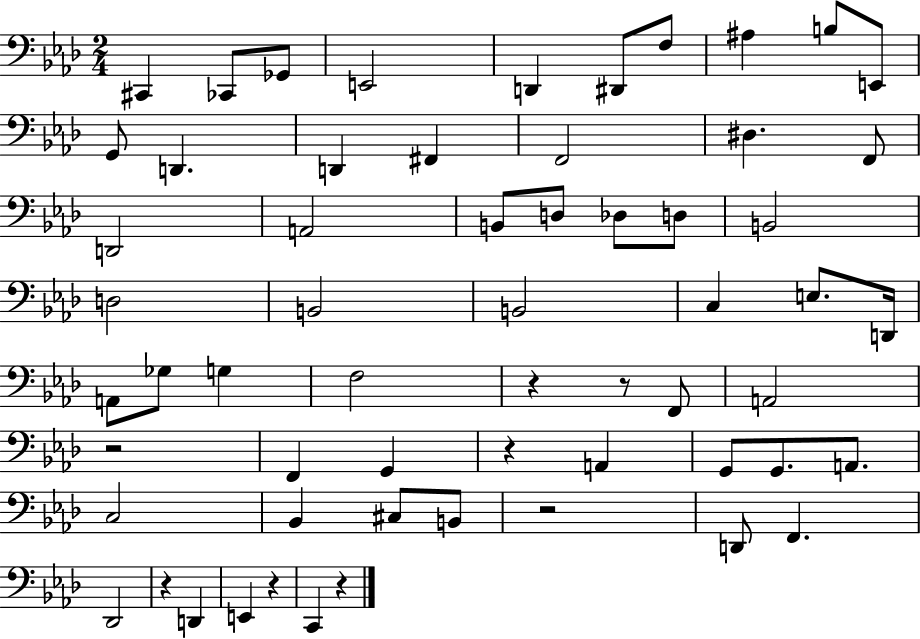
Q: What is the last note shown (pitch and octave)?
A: C2